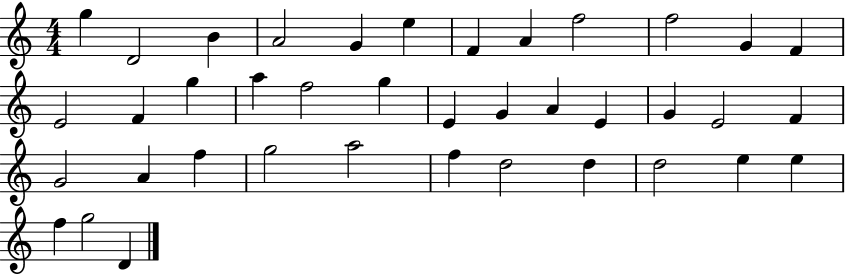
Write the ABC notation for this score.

X:1
T:
M:4/4
L:1/8
K:C
g2 D4 B2 | A4 G2 e2 | F2 A2 f4 | f4 G2 F2 |
E4 F2 g2 | a2 f4 g2 | E2 G2 A2 E2 | G2 E4 F2 |
G4 A2 f2 | g4 a4 | f2 d4 d2 | d4 e2 e2 |
f2 g4 D2 |]